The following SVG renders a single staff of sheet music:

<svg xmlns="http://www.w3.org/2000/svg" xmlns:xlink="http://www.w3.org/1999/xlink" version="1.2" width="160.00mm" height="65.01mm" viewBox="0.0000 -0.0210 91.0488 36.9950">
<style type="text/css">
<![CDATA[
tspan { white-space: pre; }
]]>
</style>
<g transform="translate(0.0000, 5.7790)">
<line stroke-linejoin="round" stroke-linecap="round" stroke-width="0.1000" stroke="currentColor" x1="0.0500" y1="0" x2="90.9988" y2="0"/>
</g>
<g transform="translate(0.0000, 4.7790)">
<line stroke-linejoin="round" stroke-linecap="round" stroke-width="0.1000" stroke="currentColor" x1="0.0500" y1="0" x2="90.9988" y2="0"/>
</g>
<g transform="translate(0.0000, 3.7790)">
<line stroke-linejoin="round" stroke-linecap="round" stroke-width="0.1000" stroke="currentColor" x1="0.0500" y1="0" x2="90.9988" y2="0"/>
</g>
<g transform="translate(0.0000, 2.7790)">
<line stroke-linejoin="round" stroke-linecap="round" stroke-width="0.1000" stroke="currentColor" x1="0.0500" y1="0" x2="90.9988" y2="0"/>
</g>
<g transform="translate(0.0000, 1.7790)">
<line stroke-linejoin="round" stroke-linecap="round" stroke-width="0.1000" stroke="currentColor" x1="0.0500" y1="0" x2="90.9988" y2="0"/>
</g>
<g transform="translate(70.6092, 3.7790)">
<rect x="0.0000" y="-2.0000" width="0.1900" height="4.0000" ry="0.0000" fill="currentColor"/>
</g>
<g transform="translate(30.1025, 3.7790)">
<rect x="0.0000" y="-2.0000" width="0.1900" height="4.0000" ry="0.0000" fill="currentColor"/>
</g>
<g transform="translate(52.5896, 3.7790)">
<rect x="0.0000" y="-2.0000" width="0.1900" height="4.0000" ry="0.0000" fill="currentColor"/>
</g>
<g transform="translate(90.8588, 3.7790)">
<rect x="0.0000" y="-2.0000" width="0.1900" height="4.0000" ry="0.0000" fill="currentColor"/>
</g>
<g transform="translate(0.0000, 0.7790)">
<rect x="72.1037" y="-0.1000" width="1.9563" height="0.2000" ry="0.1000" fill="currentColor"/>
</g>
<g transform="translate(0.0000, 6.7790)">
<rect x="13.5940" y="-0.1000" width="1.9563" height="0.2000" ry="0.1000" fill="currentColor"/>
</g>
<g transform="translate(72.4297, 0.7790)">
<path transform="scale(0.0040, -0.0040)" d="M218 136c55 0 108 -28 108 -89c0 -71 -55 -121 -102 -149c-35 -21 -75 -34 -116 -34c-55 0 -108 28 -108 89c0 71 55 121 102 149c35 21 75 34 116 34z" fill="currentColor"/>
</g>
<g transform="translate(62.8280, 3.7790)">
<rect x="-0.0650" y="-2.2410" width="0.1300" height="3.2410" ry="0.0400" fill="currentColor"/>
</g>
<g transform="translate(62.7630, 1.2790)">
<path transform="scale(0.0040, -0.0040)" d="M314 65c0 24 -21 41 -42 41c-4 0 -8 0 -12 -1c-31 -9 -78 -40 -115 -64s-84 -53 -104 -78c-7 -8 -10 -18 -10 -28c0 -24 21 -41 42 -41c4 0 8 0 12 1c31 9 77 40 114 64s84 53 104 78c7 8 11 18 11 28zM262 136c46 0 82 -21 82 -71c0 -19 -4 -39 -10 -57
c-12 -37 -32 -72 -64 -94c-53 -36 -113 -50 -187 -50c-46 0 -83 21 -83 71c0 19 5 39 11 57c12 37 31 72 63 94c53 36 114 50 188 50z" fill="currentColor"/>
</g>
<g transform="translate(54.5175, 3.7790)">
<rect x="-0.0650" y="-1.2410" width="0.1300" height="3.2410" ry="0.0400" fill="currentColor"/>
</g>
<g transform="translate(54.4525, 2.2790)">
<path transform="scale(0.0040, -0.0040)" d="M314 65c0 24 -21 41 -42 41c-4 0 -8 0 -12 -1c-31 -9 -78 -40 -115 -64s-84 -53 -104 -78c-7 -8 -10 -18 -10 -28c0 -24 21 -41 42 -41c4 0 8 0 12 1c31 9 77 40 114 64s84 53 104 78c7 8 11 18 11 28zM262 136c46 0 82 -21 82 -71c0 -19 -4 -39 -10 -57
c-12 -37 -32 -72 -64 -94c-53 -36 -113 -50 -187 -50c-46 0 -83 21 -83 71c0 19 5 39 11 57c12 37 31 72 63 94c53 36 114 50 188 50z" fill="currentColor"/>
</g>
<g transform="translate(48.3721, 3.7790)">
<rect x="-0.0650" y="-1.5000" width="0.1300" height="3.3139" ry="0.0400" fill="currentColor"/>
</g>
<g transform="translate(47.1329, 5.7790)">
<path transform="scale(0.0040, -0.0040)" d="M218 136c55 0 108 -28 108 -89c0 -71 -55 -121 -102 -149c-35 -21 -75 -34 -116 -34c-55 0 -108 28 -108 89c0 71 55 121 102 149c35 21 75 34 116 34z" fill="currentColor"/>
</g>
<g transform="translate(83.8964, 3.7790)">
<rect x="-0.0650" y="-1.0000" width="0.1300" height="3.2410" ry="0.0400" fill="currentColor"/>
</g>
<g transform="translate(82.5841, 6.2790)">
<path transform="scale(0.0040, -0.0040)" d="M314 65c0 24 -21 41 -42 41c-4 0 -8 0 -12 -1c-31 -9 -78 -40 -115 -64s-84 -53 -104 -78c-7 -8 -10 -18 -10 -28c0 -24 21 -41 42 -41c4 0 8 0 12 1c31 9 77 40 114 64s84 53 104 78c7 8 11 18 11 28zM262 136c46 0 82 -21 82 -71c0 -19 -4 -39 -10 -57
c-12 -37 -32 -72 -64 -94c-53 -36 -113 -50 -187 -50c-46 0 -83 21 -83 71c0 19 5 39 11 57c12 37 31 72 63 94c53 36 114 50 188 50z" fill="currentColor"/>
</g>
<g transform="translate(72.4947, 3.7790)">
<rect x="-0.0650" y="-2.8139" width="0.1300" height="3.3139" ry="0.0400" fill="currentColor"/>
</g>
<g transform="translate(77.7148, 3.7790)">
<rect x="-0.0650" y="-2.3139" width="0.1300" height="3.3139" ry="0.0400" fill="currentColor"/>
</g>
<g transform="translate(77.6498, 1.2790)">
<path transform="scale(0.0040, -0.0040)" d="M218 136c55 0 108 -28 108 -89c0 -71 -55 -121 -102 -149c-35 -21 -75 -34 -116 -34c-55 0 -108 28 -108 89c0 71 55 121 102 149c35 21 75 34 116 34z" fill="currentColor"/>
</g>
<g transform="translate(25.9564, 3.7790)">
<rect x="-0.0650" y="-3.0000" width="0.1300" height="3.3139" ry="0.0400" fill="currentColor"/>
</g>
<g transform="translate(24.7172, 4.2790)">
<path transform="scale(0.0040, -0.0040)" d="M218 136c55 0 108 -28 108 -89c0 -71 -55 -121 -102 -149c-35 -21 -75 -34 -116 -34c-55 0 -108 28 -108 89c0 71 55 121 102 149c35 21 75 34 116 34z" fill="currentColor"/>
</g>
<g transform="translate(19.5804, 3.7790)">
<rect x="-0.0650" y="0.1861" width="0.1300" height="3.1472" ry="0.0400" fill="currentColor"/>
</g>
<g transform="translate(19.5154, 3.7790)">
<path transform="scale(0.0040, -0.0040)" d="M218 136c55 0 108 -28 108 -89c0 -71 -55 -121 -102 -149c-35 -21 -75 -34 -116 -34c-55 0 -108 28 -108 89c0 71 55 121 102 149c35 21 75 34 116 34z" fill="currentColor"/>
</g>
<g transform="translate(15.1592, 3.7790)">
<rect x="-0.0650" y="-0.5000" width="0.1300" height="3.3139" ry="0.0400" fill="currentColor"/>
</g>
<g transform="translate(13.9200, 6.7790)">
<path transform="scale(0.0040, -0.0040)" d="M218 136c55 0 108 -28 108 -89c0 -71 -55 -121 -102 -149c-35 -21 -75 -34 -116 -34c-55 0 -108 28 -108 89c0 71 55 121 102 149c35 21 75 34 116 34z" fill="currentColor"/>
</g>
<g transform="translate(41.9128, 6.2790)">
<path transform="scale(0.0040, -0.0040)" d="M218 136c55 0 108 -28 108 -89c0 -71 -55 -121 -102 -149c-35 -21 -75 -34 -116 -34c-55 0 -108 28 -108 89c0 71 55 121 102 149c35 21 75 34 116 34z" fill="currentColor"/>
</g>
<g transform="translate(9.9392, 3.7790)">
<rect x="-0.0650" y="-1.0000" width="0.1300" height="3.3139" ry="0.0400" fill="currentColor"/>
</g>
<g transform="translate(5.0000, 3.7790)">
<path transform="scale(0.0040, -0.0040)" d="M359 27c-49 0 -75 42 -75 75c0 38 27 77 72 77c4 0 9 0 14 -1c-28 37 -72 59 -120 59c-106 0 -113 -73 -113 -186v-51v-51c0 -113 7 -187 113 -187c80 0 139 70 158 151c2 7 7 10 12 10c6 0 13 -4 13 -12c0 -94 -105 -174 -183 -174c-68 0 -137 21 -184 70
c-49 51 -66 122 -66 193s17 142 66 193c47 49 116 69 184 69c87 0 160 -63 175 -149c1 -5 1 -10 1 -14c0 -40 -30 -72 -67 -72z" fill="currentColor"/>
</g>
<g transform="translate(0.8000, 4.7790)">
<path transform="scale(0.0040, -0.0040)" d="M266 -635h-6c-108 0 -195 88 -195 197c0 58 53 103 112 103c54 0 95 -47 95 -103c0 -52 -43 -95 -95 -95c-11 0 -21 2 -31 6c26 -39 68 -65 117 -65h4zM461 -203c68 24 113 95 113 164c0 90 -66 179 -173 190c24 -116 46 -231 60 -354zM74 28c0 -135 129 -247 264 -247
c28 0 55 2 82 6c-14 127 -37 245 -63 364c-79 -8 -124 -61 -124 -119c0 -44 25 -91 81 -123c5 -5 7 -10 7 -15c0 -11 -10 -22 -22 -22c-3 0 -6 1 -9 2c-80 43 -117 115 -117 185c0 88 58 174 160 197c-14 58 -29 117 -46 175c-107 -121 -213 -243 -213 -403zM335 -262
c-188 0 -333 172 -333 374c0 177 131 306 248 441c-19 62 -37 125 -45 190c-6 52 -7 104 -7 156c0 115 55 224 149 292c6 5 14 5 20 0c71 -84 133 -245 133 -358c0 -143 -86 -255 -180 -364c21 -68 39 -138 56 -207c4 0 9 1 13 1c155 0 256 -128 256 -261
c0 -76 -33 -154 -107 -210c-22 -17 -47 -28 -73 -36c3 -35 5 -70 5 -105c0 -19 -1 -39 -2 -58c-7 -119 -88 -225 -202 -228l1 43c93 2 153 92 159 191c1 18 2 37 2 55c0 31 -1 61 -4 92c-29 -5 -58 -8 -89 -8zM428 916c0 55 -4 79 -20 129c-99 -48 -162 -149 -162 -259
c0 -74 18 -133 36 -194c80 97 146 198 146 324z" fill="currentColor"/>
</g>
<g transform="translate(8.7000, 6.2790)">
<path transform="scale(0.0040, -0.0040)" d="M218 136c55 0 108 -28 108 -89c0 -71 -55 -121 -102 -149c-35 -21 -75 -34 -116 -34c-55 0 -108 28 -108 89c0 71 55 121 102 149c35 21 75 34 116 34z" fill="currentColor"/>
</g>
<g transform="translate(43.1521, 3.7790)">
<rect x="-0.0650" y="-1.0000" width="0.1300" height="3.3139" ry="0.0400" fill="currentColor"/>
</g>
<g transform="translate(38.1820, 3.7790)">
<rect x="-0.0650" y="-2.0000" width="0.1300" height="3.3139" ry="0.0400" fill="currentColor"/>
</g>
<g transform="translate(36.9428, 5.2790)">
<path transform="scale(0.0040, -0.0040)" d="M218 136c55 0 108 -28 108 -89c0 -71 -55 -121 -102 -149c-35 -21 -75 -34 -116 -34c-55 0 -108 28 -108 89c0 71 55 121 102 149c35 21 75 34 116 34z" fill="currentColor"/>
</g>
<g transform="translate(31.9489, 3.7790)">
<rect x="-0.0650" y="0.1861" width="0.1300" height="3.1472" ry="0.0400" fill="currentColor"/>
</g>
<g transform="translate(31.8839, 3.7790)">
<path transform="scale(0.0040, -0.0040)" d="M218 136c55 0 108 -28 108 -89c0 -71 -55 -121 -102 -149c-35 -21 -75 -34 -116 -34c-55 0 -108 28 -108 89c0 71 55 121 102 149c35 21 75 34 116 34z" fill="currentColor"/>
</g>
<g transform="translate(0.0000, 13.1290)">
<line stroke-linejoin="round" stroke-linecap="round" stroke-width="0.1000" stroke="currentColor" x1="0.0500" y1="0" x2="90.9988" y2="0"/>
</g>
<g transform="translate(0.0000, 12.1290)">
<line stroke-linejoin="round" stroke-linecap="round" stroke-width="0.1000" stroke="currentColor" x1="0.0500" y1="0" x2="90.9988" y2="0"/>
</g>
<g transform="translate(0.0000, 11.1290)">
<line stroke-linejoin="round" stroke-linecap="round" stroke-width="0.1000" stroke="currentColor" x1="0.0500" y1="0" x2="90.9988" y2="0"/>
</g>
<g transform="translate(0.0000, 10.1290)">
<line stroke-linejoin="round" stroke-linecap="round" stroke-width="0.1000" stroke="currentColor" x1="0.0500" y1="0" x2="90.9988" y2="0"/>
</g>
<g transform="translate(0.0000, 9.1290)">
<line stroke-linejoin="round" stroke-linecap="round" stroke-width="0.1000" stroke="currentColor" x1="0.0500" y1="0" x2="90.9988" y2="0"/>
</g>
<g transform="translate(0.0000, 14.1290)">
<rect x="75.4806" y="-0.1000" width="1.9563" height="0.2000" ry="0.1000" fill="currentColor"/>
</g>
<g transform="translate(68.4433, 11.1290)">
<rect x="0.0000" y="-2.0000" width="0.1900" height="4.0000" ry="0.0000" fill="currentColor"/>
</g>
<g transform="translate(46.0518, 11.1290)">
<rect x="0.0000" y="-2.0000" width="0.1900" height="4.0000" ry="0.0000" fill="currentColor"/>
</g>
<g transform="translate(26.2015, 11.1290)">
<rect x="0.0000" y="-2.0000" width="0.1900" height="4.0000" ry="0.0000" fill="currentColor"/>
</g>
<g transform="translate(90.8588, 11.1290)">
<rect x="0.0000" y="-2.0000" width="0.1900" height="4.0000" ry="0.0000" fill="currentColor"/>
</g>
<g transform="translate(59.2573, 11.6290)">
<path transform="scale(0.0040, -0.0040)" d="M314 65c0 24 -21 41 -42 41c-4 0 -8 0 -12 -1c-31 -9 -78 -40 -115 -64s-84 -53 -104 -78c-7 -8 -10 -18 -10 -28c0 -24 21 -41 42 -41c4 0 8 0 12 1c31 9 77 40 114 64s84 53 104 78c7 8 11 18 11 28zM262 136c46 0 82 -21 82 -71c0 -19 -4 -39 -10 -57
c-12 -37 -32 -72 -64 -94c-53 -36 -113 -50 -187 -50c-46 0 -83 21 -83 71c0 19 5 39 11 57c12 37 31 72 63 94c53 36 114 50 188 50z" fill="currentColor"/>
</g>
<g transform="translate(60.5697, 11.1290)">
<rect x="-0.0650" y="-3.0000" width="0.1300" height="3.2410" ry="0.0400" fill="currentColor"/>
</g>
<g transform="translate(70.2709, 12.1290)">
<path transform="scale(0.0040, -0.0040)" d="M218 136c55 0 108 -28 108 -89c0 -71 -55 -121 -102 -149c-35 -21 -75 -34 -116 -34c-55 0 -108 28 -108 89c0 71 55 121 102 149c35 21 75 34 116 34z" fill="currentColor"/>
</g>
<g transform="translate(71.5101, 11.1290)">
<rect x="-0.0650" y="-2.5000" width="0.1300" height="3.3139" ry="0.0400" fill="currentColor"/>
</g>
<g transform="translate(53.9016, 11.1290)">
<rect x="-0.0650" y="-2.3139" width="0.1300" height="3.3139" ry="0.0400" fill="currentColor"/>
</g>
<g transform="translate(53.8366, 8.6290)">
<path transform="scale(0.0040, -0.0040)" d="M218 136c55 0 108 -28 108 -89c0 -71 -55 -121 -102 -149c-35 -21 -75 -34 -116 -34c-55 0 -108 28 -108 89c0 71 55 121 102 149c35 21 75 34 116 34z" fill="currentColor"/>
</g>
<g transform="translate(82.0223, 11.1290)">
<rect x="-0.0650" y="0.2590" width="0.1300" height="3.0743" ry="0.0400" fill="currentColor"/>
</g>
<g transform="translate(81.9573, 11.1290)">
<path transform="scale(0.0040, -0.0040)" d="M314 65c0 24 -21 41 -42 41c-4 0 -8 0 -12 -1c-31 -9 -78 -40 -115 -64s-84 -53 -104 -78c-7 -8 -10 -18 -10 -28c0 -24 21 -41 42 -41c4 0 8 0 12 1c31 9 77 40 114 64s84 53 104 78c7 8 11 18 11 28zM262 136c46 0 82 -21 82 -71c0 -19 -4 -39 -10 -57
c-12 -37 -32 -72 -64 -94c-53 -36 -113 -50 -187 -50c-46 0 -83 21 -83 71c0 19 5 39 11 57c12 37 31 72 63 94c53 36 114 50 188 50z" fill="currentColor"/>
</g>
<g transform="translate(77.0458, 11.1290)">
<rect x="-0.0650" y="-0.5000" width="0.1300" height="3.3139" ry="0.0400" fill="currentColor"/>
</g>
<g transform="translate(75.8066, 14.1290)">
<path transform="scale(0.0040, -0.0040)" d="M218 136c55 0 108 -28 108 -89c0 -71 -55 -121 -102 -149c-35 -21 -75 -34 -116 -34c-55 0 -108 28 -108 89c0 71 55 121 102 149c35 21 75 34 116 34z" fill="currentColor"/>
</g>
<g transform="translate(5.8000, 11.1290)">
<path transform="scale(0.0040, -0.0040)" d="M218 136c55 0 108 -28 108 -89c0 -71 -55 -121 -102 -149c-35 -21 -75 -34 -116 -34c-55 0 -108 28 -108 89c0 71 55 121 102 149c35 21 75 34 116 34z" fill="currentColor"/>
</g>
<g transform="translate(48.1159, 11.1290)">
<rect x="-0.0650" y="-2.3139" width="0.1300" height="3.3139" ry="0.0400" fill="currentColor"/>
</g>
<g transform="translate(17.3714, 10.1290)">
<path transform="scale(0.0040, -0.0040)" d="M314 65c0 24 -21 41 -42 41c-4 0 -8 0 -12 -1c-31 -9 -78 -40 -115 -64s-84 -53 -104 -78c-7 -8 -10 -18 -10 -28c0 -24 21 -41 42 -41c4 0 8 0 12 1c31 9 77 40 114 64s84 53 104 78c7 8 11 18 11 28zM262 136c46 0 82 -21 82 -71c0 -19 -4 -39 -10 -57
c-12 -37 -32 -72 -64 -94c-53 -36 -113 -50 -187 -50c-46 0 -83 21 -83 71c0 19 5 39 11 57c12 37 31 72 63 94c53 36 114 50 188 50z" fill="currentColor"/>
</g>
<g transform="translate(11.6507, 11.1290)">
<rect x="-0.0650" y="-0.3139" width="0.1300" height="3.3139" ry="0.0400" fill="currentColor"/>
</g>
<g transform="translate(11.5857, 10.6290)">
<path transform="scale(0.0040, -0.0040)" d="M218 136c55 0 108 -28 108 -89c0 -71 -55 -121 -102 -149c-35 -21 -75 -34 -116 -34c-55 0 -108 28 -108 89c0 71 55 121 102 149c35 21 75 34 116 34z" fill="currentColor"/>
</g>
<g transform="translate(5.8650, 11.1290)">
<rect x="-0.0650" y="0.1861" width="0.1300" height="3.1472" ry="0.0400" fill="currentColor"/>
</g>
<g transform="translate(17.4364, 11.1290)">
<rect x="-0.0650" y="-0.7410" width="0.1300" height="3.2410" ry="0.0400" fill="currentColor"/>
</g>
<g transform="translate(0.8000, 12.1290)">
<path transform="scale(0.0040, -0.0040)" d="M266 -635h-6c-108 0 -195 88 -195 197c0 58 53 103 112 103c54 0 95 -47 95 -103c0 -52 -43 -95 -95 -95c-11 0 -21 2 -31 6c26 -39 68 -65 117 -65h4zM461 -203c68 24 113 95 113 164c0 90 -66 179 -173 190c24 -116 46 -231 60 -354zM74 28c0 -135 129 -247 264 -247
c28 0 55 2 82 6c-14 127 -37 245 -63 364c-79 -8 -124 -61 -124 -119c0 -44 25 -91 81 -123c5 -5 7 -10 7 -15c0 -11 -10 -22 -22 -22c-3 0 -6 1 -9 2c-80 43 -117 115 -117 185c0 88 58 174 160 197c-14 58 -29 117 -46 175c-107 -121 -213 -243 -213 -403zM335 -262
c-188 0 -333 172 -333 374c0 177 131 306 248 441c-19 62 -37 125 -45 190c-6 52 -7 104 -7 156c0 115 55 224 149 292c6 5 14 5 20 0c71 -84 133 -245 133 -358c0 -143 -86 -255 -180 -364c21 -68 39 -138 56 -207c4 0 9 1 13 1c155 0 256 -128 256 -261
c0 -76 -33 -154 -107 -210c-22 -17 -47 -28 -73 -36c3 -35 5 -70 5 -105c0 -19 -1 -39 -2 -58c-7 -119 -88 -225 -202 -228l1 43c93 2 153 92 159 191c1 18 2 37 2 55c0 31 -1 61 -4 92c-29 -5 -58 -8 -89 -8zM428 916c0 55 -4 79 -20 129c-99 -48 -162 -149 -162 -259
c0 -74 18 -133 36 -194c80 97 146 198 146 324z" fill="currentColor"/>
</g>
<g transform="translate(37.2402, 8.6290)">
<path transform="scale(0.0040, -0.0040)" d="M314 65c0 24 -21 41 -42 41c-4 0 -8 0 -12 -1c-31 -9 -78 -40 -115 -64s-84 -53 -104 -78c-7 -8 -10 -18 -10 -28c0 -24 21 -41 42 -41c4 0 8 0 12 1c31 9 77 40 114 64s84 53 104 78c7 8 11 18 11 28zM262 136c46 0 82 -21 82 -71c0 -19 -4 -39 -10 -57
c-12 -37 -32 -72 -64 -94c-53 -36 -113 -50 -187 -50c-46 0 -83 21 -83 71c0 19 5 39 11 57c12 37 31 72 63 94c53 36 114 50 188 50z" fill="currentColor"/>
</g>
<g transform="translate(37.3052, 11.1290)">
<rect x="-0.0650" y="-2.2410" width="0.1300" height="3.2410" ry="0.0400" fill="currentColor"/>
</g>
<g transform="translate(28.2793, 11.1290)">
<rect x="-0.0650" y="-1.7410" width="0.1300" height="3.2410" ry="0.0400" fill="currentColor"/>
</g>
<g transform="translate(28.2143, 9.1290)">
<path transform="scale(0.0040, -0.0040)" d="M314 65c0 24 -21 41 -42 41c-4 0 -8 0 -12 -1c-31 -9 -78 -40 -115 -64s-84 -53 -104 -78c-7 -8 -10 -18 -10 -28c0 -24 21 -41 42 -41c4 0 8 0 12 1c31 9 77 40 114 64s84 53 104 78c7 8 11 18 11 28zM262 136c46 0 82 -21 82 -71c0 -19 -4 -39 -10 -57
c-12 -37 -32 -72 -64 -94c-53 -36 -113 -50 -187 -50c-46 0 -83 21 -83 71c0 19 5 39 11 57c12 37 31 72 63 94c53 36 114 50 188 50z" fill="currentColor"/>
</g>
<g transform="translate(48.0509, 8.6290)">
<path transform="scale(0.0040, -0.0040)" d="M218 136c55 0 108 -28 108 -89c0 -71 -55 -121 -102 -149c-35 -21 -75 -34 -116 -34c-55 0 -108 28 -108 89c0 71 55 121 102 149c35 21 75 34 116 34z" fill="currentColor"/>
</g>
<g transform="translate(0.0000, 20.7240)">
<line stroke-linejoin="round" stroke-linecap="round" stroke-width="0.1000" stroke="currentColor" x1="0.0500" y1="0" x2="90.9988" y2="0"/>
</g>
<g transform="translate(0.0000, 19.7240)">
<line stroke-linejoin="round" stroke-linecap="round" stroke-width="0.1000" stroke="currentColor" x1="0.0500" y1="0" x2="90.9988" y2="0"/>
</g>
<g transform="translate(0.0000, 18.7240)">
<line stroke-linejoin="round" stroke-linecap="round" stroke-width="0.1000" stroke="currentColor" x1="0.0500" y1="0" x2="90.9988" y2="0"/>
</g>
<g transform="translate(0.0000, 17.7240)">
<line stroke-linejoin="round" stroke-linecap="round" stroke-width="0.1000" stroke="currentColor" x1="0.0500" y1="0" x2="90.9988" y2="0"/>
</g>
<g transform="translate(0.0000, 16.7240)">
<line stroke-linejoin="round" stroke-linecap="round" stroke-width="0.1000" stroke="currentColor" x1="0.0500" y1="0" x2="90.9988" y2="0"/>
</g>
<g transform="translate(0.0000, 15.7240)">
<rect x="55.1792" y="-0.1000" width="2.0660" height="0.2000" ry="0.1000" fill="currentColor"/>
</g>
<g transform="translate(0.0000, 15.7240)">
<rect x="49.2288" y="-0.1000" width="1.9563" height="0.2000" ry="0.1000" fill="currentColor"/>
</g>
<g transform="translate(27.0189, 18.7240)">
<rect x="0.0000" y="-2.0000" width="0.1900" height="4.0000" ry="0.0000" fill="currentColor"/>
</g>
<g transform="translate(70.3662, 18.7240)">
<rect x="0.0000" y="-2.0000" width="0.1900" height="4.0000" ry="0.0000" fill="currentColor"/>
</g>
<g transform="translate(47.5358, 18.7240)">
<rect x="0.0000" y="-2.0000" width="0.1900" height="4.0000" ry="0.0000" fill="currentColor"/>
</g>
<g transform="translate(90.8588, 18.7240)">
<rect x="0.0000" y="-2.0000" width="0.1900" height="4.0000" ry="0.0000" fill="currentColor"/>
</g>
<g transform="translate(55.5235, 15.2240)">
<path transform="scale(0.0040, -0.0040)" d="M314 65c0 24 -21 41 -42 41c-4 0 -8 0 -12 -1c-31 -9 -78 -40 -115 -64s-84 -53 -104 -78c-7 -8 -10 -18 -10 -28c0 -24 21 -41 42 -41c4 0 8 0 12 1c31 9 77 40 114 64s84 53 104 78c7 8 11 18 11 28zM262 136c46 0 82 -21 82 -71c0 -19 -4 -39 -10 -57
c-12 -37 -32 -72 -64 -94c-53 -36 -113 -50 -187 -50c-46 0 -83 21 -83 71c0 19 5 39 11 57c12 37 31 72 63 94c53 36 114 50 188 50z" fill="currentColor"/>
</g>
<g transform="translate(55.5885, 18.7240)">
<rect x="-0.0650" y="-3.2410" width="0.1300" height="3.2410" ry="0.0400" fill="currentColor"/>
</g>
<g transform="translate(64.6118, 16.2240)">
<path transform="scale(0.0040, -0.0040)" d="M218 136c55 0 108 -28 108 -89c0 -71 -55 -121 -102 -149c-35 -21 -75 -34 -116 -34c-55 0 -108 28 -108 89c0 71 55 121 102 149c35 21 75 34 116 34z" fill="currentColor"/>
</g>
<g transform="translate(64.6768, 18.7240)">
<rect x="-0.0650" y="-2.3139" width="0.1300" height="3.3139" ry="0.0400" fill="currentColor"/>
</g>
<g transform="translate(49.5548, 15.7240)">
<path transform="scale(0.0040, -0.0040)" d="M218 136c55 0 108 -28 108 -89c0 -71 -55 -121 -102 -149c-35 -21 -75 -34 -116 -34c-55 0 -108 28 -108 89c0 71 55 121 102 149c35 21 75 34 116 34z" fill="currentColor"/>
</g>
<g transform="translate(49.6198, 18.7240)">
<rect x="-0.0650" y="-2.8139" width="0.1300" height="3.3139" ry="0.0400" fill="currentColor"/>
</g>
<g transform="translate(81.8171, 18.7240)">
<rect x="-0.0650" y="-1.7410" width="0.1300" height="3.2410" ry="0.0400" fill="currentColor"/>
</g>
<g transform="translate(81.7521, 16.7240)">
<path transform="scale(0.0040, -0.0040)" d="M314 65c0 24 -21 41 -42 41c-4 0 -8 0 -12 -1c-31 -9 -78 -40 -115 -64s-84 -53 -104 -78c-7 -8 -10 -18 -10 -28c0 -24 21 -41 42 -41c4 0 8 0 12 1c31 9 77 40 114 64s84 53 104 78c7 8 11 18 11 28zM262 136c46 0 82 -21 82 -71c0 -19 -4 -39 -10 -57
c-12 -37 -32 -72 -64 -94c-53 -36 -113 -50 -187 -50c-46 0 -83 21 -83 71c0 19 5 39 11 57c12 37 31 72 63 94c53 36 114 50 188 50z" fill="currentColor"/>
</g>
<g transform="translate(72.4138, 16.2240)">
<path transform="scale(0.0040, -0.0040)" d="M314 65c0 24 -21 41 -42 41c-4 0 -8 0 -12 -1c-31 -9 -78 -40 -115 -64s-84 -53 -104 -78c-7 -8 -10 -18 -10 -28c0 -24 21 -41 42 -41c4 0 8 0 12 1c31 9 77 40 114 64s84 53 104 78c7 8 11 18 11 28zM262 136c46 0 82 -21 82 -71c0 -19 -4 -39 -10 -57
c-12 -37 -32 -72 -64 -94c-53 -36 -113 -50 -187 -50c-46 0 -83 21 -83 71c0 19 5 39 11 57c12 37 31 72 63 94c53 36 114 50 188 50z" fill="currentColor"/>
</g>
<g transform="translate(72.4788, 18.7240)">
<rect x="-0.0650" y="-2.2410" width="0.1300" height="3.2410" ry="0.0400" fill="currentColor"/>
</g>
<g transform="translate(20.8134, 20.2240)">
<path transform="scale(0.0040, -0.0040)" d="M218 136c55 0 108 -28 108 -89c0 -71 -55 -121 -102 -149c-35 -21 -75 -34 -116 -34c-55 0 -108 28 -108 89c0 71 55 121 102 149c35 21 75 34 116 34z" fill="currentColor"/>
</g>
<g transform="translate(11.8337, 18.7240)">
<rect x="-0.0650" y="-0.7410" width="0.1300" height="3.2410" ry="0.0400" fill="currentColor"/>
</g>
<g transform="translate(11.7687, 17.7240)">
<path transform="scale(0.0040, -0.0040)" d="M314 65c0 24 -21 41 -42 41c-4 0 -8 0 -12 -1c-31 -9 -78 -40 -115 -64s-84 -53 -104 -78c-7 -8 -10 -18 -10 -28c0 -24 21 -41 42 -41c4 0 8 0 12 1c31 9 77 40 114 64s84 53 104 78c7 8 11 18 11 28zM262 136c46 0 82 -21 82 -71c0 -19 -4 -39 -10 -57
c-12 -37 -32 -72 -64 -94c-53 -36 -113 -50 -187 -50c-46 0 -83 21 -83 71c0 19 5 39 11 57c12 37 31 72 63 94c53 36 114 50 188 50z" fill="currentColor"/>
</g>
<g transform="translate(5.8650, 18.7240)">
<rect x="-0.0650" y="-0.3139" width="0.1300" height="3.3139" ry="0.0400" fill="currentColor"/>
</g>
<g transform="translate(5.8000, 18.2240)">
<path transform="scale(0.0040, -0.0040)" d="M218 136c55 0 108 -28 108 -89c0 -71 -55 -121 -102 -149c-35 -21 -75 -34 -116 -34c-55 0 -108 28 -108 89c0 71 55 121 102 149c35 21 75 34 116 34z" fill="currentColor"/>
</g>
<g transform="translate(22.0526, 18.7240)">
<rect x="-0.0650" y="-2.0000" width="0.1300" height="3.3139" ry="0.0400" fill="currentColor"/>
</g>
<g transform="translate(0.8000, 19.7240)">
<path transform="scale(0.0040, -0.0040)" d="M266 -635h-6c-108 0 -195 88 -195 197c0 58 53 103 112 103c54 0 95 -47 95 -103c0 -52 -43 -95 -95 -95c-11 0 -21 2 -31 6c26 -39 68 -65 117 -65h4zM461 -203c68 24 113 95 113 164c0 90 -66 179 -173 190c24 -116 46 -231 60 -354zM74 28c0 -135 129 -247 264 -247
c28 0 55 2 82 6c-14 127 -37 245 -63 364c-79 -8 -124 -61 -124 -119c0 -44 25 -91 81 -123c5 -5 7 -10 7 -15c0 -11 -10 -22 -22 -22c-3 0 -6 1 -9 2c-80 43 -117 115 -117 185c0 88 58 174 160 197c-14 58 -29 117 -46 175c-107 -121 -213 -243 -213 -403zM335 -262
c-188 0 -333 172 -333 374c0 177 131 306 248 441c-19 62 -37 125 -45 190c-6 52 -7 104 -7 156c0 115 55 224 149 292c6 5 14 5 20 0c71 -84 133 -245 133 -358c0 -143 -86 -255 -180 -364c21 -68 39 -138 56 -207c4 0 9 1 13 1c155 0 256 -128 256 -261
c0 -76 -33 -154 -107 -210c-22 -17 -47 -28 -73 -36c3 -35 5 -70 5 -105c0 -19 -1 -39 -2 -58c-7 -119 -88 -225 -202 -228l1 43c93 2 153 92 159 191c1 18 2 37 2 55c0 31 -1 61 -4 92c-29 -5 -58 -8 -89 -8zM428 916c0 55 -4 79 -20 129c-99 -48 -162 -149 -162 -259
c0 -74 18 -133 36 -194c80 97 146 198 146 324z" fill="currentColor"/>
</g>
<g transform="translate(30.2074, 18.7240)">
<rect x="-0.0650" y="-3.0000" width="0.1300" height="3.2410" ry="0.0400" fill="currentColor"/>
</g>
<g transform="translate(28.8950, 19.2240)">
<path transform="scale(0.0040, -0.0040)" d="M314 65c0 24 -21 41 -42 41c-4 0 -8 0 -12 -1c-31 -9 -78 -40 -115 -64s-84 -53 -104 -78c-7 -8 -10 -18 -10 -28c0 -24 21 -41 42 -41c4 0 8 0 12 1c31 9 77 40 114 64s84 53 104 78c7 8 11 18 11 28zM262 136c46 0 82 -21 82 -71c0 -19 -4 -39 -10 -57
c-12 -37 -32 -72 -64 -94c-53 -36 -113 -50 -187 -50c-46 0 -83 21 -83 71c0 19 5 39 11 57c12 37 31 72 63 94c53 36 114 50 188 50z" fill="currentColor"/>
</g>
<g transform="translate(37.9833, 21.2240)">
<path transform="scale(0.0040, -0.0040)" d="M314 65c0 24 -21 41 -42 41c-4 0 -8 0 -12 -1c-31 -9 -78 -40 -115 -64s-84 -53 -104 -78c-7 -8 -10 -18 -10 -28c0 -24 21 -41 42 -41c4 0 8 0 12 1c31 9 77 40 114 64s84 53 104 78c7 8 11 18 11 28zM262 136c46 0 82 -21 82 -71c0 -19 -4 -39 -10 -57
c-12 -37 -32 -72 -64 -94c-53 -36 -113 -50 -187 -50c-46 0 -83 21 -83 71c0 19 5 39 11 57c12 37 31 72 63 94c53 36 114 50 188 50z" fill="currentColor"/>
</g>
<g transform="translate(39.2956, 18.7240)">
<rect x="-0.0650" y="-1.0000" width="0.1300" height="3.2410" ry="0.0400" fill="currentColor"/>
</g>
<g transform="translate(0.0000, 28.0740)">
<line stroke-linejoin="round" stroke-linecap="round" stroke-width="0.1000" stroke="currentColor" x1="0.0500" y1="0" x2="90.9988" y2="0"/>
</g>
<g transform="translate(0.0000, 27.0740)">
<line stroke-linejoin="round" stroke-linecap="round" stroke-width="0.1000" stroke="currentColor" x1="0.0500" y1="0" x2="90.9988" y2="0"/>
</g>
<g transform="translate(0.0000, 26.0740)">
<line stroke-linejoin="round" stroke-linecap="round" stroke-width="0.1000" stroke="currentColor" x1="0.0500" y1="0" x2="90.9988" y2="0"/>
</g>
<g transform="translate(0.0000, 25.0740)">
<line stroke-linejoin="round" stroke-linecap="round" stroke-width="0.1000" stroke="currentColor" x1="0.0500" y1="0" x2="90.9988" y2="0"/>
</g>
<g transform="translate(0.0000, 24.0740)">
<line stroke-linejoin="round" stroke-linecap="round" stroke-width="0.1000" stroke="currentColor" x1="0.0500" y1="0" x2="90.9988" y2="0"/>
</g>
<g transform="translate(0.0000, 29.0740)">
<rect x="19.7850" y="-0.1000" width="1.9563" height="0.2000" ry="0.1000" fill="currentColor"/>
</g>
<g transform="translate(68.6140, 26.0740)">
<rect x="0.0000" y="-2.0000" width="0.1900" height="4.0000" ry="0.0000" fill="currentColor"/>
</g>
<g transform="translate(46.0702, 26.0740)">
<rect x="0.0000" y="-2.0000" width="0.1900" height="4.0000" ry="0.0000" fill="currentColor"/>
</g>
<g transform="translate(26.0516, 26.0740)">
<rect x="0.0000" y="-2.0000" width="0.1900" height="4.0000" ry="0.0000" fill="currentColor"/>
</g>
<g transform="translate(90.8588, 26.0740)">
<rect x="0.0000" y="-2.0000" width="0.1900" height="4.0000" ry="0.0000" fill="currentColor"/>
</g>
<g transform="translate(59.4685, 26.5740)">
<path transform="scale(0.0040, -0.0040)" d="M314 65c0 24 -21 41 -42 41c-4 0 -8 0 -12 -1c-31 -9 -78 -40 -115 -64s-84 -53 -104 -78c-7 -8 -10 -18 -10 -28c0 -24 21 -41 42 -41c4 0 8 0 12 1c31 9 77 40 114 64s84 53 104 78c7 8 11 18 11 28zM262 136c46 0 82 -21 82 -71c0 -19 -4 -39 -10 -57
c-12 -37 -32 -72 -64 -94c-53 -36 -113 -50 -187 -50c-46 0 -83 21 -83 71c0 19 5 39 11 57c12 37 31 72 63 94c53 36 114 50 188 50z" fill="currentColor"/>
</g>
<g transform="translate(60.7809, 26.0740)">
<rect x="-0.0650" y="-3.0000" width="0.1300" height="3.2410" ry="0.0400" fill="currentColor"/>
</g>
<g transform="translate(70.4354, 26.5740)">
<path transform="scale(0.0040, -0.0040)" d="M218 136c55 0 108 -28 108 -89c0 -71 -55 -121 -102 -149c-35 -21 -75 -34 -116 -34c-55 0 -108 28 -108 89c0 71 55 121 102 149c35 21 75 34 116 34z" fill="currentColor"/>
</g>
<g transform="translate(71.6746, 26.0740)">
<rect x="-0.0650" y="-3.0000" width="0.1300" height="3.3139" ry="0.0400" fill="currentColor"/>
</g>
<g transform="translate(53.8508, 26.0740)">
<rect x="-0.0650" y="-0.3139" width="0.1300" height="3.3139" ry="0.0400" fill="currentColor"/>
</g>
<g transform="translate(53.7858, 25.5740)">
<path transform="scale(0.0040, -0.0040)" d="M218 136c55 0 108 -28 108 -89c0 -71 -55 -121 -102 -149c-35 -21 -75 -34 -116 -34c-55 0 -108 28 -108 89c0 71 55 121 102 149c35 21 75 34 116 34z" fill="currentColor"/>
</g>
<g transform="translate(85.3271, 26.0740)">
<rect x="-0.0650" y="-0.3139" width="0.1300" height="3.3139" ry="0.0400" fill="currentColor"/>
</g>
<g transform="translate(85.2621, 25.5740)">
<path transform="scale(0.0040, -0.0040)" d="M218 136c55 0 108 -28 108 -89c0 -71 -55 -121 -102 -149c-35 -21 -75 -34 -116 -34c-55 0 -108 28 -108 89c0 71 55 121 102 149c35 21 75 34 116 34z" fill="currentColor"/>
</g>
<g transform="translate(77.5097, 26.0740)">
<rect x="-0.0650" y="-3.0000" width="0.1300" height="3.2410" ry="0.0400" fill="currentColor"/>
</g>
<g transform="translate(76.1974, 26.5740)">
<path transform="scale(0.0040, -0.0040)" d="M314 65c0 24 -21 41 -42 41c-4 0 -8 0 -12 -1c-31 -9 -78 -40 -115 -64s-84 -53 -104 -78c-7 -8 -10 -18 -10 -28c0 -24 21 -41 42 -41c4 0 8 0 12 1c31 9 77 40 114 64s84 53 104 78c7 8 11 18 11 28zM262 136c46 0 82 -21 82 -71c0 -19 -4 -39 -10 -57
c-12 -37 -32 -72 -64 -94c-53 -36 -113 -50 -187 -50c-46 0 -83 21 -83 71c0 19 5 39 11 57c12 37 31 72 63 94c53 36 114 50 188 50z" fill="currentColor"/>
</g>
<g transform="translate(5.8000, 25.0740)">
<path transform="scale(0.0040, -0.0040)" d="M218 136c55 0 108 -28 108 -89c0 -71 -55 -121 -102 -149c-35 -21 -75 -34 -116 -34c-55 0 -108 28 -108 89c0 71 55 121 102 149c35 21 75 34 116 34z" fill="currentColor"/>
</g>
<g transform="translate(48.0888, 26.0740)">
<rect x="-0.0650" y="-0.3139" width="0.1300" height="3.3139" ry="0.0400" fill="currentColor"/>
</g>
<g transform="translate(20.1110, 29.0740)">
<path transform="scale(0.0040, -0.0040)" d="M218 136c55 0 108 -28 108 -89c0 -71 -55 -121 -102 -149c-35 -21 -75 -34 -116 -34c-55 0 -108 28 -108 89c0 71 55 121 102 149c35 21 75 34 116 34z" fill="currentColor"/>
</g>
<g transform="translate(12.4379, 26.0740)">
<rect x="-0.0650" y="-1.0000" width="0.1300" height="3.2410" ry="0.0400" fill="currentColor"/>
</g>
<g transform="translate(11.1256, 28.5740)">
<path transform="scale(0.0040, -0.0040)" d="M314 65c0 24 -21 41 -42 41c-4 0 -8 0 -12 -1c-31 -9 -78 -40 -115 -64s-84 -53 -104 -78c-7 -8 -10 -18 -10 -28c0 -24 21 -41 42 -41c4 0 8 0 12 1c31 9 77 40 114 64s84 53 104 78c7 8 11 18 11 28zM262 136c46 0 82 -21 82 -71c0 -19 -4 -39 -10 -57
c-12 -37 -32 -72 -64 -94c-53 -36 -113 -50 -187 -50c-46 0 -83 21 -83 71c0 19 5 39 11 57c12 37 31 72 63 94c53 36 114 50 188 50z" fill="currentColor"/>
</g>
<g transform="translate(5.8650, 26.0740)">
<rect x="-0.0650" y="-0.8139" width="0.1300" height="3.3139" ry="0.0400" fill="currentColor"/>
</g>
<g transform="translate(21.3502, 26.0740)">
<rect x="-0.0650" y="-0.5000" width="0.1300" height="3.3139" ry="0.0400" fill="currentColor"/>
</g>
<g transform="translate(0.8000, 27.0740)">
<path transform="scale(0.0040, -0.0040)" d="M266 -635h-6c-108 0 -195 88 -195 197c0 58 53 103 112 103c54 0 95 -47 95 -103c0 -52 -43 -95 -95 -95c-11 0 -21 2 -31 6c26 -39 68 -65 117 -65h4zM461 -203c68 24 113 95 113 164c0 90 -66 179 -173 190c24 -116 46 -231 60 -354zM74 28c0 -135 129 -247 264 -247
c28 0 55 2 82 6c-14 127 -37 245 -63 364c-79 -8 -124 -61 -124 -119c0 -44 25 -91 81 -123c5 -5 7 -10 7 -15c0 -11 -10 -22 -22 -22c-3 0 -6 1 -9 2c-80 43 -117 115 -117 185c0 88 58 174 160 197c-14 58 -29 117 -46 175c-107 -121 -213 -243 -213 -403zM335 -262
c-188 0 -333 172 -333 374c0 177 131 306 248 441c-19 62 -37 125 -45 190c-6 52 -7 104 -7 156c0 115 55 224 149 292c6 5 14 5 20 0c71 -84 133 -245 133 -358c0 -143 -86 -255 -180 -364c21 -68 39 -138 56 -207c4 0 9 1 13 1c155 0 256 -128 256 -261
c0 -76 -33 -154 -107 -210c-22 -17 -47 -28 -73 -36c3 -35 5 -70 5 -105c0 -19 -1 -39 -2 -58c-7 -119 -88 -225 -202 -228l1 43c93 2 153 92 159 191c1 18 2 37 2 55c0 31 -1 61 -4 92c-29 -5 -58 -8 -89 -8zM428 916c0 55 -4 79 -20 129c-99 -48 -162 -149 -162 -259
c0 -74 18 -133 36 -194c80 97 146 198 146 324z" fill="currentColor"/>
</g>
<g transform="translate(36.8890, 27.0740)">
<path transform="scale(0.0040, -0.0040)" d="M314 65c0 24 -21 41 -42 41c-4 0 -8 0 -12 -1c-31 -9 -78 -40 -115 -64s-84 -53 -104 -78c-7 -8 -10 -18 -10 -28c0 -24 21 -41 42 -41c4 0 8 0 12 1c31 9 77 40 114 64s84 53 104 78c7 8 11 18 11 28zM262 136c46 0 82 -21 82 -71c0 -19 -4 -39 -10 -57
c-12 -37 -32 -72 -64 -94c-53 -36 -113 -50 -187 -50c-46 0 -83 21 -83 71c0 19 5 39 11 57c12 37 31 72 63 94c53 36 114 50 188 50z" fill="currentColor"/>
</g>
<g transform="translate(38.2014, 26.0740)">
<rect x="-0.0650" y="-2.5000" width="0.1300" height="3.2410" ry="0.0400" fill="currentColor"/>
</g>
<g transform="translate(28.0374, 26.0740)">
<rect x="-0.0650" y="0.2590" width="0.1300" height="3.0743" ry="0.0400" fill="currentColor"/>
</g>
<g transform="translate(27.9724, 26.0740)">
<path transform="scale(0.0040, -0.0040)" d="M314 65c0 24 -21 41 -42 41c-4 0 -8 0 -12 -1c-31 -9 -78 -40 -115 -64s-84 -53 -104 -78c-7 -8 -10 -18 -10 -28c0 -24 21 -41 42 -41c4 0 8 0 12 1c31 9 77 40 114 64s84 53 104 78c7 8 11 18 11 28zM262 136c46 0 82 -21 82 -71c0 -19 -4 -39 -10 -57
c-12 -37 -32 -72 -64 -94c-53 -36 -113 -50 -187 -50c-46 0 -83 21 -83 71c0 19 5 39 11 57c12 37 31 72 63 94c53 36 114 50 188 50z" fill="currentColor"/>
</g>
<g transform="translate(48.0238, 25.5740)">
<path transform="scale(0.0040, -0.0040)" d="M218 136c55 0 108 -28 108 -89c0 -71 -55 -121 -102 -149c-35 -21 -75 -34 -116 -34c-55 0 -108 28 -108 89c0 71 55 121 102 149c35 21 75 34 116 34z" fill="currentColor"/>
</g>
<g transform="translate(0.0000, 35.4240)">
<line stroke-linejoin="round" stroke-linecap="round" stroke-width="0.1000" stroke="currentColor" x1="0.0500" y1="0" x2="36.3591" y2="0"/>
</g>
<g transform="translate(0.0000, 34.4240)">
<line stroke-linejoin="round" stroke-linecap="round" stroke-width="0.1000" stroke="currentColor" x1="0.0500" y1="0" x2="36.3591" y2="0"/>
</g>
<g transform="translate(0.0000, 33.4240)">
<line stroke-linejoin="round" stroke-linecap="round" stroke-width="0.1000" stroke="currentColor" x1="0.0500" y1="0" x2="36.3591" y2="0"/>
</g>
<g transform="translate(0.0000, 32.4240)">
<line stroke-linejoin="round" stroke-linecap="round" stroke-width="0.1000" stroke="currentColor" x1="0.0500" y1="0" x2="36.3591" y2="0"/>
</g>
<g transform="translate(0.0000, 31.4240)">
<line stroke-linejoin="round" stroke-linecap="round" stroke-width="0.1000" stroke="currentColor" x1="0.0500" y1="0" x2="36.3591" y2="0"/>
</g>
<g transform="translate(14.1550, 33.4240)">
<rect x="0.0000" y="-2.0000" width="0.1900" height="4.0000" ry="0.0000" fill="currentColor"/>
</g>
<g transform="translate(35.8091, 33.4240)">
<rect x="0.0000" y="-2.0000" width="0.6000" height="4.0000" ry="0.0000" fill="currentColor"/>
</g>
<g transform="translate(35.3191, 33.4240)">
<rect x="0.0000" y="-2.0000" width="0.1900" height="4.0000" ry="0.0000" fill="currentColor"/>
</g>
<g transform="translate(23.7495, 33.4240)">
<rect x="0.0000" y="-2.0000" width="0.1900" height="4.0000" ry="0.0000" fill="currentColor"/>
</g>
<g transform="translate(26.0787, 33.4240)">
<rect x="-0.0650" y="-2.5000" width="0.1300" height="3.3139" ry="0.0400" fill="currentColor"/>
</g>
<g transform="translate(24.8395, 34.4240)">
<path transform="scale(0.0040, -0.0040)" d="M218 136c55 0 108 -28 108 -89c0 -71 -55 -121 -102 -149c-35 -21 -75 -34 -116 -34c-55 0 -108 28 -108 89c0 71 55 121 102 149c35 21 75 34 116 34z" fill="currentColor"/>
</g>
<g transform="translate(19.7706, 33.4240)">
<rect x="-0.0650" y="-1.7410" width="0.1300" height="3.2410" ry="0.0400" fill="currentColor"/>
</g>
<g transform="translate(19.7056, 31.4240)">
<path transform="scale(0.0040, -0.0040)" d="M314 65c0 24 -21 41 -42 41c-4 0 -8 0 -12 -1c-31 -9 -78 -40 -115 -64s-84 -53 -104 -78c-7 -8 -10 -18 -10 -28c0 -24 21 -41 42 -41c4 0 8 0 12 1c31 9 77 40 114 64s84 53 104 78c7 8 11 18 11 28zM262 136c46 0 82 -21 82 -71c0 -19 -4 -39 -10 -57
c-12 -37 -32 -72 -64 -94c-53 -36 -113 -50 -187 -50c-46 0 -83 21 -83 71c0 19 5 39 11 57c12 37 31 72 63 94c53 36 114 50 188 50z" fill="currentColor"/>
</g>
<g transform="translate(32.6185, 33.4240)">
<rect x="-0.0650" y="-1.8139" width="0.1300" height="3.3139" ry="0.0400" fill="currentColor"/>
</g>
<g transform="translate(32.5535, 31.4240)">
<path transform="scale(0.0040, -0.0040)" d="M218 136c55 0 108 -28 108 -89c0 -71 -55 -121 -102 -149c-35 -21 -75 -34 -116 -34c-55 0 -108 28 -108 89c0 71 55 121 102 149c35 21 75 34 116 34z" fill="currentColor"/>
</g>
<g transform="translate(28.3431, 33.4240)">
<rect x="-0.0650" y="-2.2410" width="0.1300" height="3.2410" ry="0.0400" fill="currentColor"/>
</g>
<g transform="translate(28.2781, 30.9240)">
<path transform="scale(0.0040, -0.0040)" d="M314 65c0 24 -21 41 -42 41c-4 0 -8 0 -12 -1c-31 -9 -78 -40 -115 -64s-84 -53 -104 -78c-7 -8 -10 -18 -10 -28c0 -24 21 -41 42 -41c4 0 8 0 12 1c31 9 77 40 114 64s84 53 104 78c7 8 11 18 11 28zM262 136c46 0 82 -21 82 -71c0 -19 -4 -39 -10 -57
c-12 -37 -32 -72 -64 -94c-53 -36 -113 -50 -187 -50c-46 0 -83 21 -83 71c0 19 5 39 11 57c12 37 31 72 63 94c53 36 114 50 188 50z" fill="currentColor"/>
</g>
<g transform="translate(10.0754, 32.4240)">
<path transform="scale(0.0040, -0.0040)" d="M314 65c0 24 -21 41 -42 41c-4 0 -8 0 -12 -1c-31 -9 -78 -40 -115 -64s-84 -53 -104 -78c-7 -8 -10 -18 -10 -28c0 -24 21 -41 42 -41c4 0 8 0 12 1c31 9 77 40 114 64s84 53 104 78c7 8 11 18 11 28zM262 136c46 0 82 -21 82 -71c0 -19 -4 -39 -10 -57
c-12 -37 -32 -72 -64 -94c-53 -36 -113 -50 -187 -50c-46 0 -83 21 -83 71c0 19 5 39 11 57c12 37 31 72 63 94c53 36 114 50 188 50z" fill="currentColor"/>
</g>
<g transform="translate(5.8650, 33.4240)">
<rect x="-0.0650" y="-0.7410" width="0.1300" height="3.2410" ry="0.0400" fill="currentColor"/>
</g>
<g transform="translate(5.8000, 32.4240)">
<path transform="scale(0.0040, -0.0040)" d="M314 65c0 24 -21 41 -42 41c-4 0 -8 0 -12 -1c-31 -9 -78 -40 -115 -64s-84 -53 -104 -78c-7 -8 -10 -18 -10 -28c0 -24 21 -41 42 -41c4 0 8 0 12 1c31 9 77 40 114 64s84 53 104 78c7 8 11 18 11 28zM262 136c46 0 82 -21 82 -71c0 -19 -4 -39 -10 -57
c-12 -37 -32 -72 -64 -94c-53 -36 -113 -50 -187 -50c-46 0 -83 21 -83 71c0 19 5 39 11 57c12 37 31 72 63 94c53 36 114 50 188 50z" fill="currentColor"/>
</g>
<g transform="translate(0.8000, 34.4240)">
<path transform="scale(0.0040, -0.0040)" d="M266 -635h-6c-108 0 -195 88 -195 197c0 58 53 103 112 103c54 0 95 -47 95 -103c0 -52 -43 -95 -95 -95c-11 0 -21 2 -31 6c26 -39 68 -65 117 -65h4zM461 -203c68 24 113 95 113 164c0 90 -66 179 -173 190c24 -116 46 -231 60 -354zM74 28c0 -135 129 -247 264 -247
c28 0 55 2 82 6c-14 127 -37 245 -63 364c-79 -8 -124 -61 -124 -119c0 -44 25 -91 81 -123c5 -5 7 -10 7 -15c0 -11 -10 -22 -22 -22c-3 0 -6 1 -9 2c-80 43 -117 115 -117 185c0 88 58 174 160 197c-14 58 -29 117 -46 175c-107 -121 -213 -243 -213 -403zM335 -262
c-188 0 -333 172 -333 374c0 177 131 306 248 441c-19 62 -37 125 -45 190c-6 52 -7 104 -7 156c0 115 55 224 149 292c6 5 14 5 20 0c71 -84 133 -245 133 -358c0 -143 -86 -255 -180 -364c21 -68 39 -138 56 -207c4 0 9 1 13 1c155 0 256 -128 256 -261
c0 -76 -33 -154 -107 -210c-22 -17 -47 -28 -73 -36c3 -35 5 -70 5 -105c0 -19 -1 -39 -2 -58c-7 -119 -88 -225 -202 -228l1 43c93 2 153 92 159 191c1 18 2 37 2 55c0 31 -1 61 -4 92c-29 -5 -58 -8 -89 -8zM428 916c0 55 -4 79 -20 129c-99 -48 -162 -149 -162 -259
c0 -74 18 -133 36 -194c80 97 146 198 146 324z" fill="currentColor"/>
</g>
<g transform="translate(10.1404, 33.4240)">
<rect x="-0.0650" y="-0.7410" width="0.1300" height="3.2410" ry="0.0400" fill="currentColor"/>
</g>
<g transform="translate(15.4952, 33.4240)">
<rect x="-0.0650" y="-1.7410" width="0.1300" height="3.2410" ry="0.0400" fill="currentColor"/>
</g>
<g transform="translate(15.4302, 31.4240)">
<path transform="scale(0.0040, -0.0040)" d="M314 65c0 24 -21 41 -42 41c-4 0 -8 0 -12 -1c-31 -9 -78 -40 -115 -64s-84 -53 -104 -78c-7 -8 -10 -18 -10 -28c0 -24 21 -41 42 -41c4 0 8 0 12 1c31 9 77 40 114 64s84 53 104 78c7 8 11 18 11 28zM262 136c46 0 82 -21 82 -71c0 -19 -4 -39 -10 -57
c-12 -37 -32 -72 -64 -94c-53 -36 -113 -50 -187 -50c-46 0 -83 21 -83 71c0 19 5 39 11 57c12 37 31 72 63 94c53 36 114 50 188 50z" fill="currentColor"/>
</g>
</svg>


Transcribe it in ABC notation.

X:1
T:
M:C
L:1/8
K:C
D2 C2 B2 A2 | B2 F2 D2 E2 | e4 g4 | a2 g2 D4 |
B2 c2 d4 | f4 g4 | g2 g2 A4 | G2 C2 B4 |
c2 d4 F2 | A4 D4 | a2 b4 g2 | g4 f4 |
d2 D4 C2 | B4 G4 | c2 c2 A4 | A2 A4 c2 |
d4 d4 | f4 f4 | G2 g4 f2 |]